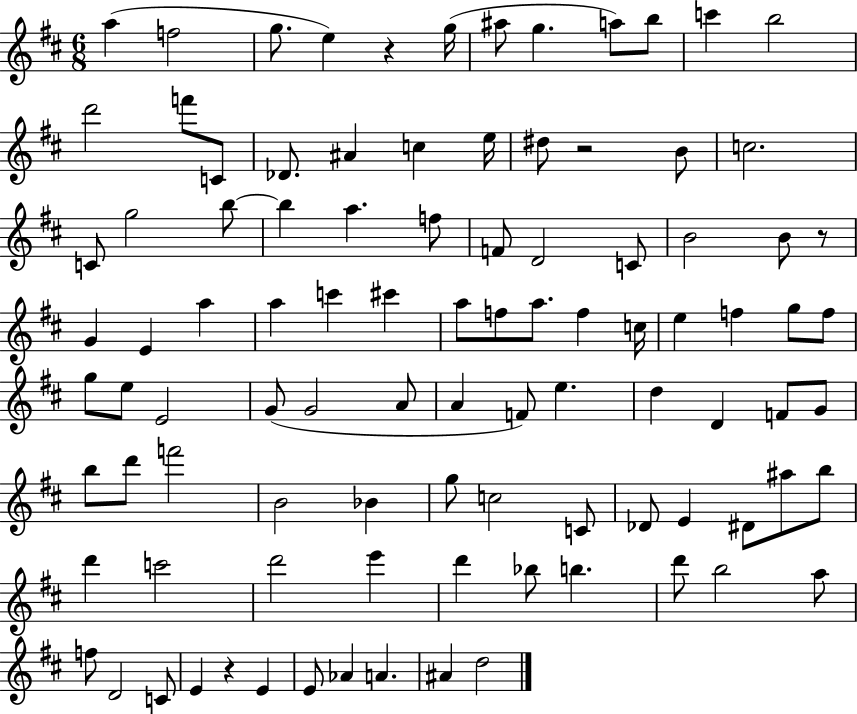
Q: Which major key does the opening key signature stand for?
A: D major